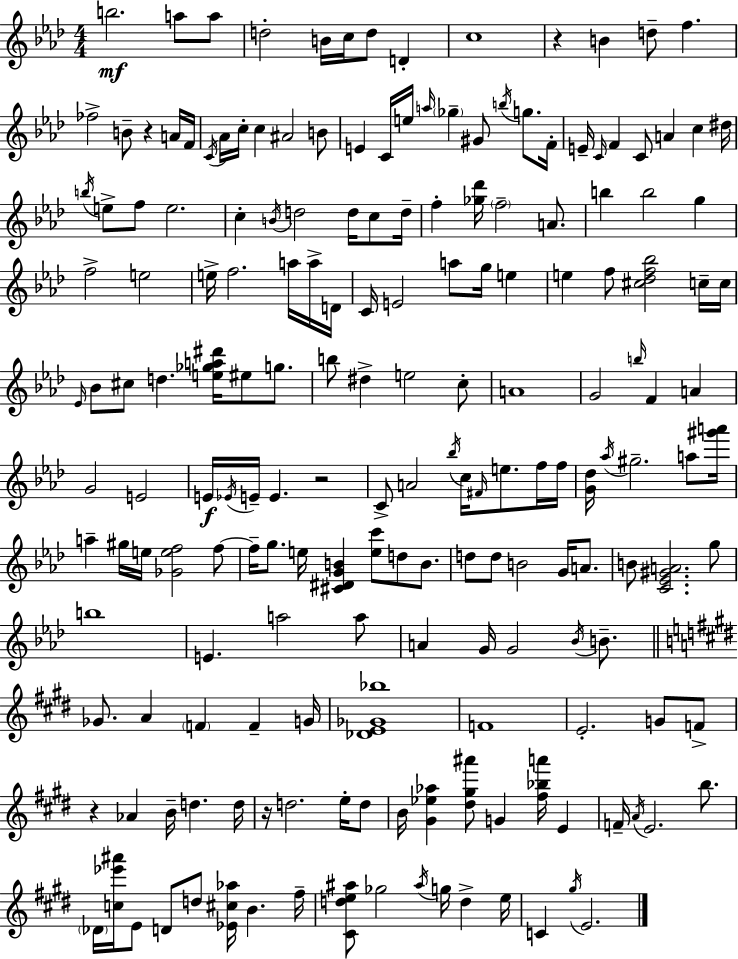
X:1
T:
M:4/4
L:1/8
K:Fm
!mf!=b6 =a =a | .=d4 =B/2 c/2 =d .=D2 | c8 | z2 =B2 !tenuto!=d f3 |
!accent!_f4 !tenuto!=B z2 =A/2 =F/2 | {/C/2} A/2 .c/2 c2 ^A4 =B | =E2 C/2 =e/2 {=a/2} !tenuto!_g2 ^G {/=b/2} =g3/2 .F/2 | !tenuto!=E/2 {C/2} F2 C =A2 c2 ^d/2 |
{/=b/2} !accent!=e f =e6 | .c2 {/=B/2} =d4 =d/2 c !tenuto!=d/2 | .f2 [_gd']/2 !tenuto!f4 =A3/2 | =b2 =b4 g2 |
!accent!f4 =e4 | !accent!=e/2 f6 =a/2 !accent!=a/2 =D/2 | C/2 =E4 =a g/2 =e2 | =e2 f [^cdfb]4 !tenuto!=c/2 =c/2 |
{E/2} B ^c =d3 [=e_g=a^d']/2 ^e =g3/2 | =b !accent!^d2 =e4 .c | =A8 | G4 {=b/2} F2 =A2 |
G4 =E4 | !f!=E/2 {/_E/2} !tenuto!=E/2 =E3 z4 | !accent!C =A4 {/b/2} c/2 {^F/2} =e3/2 =f/2 =f/2 | [Gd]/2 {/a/2} !tenuto!^g6 =a [^g'=a']/2 |
!tenuto!=a2 ^g/2 =e/2 [_G=ef]4 f- | !tenuto!f/2 g3/2 =e/2 [^C^DG=B]2 [=e=c'] =d =B3/2 | =d =d =B4 G/2 =A3/2 | =B [CE^G=A]6 =g |
=b8 | =E3 =a4 =a | =A2 G/2 G4 {/B/2} !tenuto!=B3/2 ||
K:E
_G3/2 A2 =F2 !tenuto!=F2 =G/2 | [_DE_G_b]8 | =F8 | .E6 =G !accent!=F |
z2 _A2 !tenuto!B/2 =d3 =d/2 | z/2 =d6 .e/2 =d | B/2 [G_e_a]2 [dg^a'] =G2 [f_b=a']/2 =E2 | !tenuto!=F/2 {/A/2} E6 b3/2 |
_D/2 [=c_e'^a']/2 =E =D =d [_E^c_a]/2 B3 !tenuto!f/2 | [C=de^a] _g4 {/^a/2} =g/2 !accent!=d2 e/2 | =C2 {/g/2} E6 |]